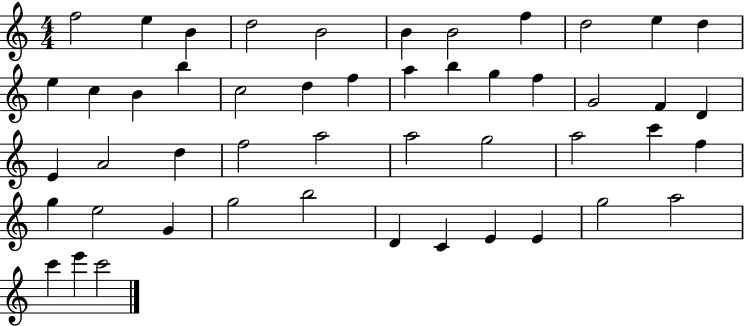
F5/h E5/q B4/q D5/h B4/h B4/q B4/h F5/q D5/h E5/q D5/q E5/q C5/q B4/q B5/q C5/h D5/q F5/q A5/q B5/q G5/q F5/q G4/h F4/q D4/q E4/q A4/h D5/q F5/h A5/h A5/h G5/h A5/h C6/q F5/q G5/q E5/h G4/q G5/h B5/h D4/q C4/q E4/q E4/q G5/h A5/h C6/q E6/q C6/h